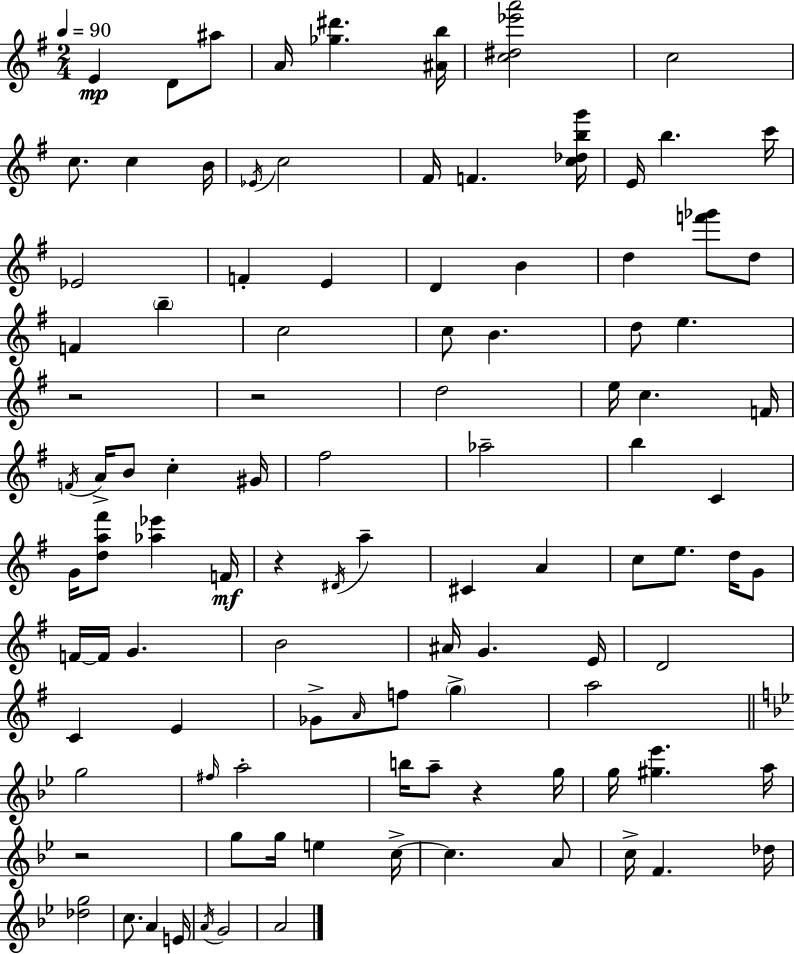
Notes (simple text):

E4/q D4/e A#5/e A4/s [Gb5,D#6]/q. [A#4,B5]/s [C5,D#5,Eb6,A6]/h C5/h C5/e. C5/q B4/s {Eb4/s} C5/h F#4/s F4/q. [C5,Db5,B5,G6]/s E4/s B5/q. C6/s Eb4/h F4/q E4/q D4/q B4/q D5/q [F6,Gb6]/e D5/e F4/q B5/q C5/h C5/e B4/q. D5/e E5/q. R/h R/h D5/h E5/s C5/q. F4/s {F4/s} A4/s B4/e C5/q G#4/s F#5/h Ab5/h B5/q C4/q G4/s [D5,A5,F#6]/e [Ab5,Eb6]/q F4/s R/q {D#4/s} A5/q C#4/q A4/q C5/e E5/e. D5/s G4/e F4/s F4/s G4/q. B4/h A#4/s G4/q. E4/s D4/h C4/q E4/q Gb4/e {A4/s} F5/e G5/q A5/h G5/h {F#5/s} A5/h B5/s A5/e R/q G5/s G5/s [G#5,Eb6]/q. A5/s R/h G5/e G5/s E5/q C5/s C5/q. A4/e C5/s F4/q. Db5/s [Db5,G5]/h C5/e. A4/q E4/s {A4/s} G4/h A4/h